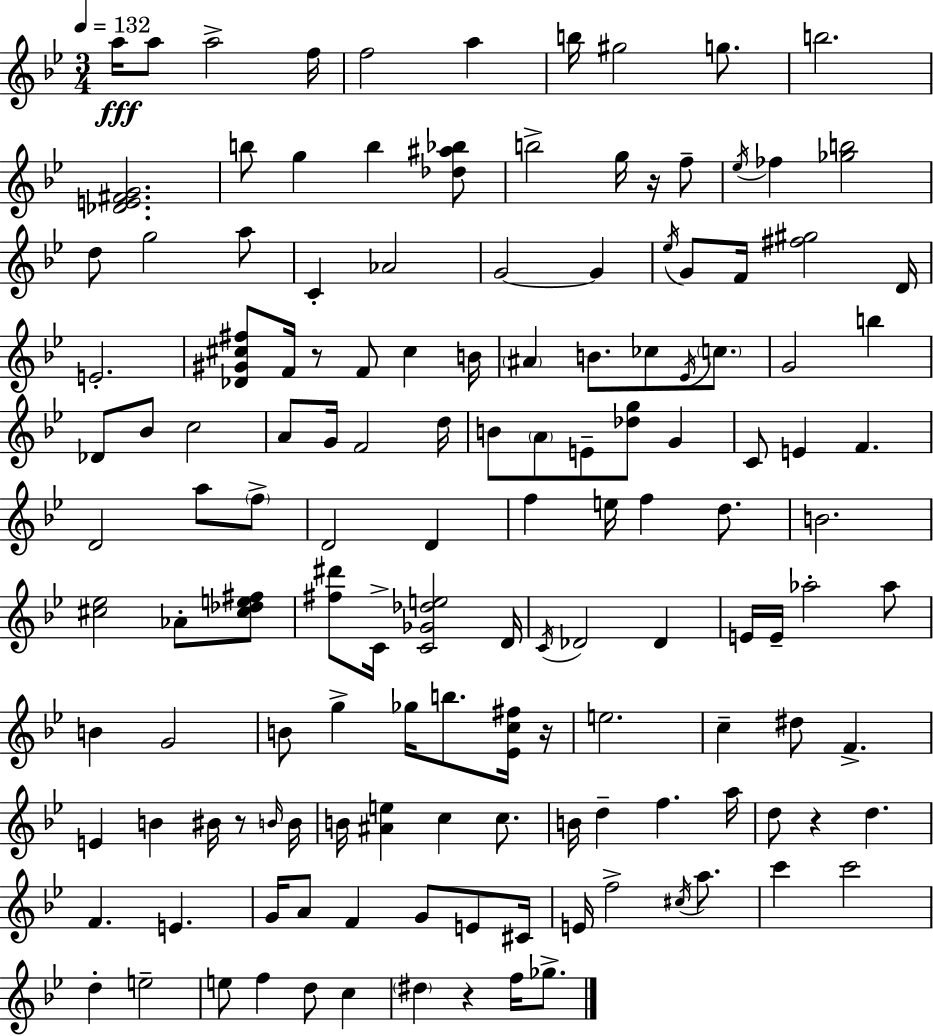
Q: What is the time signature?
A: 3/4